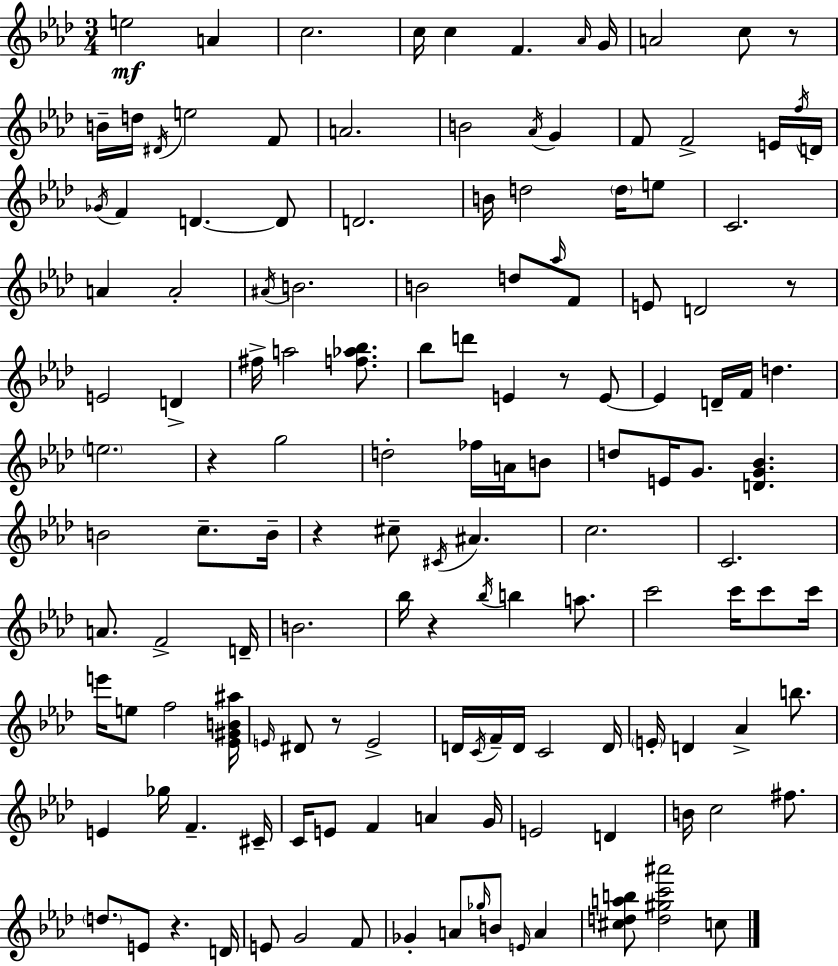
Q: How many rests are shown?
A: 8